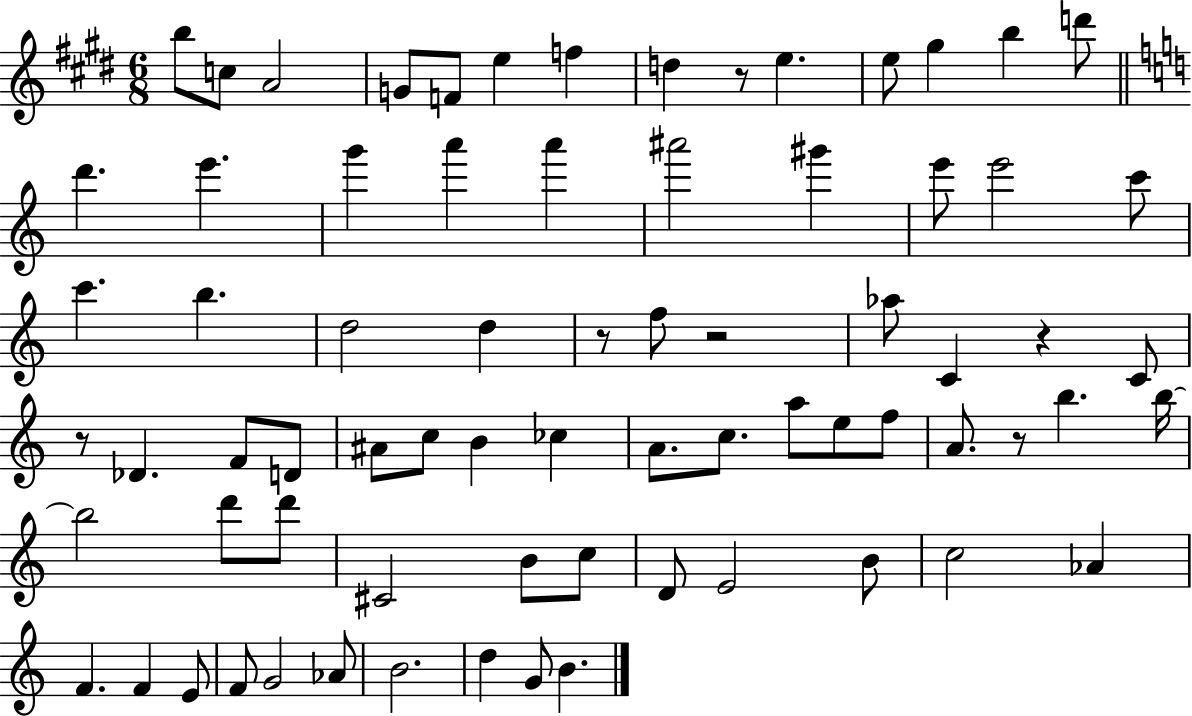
X:1
T:
M:6/8
L:1/8
K:E
b =c A4 | =G =F e2 =f2 | =d2 z e3 | e g2 b2 =d' ||
K:C
d'3 e'3 | g'2 a'2 a'2 | ^a'4 ^g'2 | e' e'4 c' |
c'3 b3 | d4 d2 | z f z4 | _a C2 z2 C |
z _D3 F =D | ^A c B2 _c2 | A3/2 c3/2 a e f | A3/2 z b3 b/2- |
b4 d' d' | ^C4 B =c | D E4 B | c4 _A2 |
F3 F2 E | F G4 _A | B6 | d2 G B3 |]